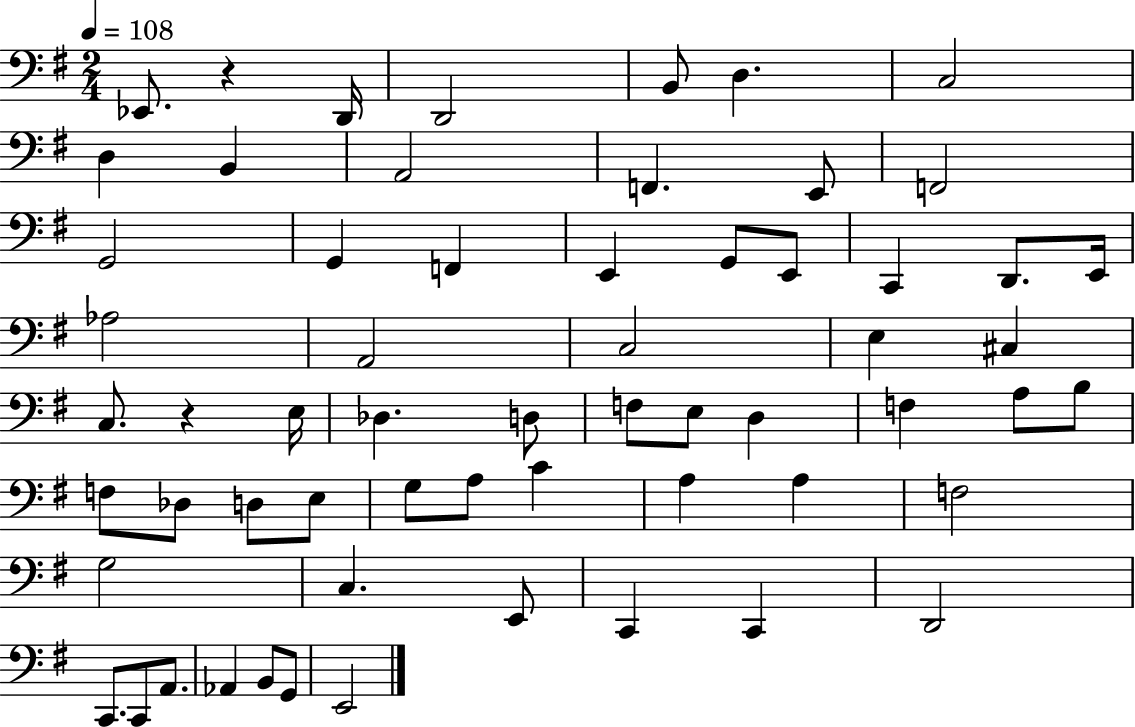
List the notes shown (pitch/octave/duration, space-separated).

Eb2/e. R/q D2/s D2/h B2/e D3/q. C3/h D3/q B2/q A2/h F2/q. E2/e F2/h G2/h G2/q F2/q E2/q G2/e E2/e C2/q D2/e. E2/s Ab3/h A2/h C3/h E3/q C#3/q C3/e. R/q E3/s Db3/q. D3/e F3/e E3/e D3/q F3/q A3/e B3/e F3/e Db3/e D3/e E3/e G3/e A3/e C4/q A3/q A3/q F3/h G3/h C3/q. E2/e C2/q C2/q D2/h C2/e. C2/e A2/e. Ab2/q B2/e G2/e E2/h